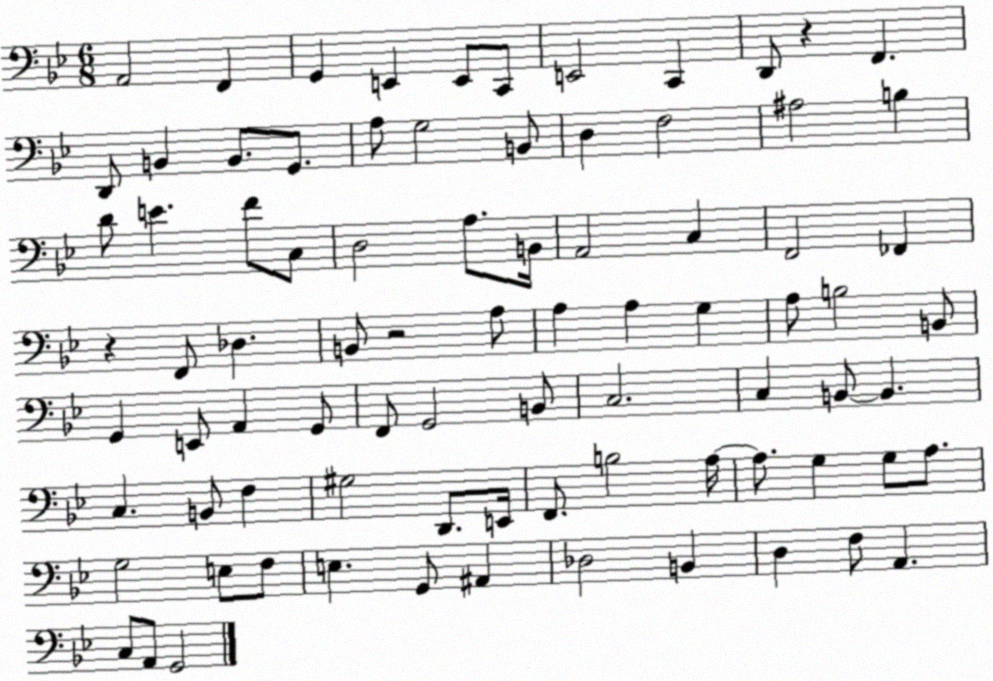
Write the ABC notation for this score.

X:1
T:
M:6/8
L:1/8
K:Bb clef=bass
A,,4 F,,2 | G,,2 =E,,2 =E,, C,, | =E,,4 C,,2 | D,, z2 F,,3 |
D,, =B,,2 =B,,3/2 G,,3/2 | A, G,4 =B,, | D,2 F,4 | ^A,4 =B,2 |
D =E3 F C, | D,4 A,3/2 =B,,/2 | A,,4 C,2 | F,,4 _F,,2 |
z2 F,, _D,3 | =B,, z4 A, | A,2 A,2 G,2 | A, =B,4 =B,, |
G,,2 =E,, A,,2 G,, | F,, G,,4 =B,, | C,6 | C,2 =B,,- =B,,3 |
C,3 =B,, F,2 | ^G,4 D,,3/2 =E,,/2 | F,,3/2 =B,4 A,/2- | A,3/2 G,2 G, A,3/2 |
G,4 =E, F, | =E,3 G,, ^A,,2 | _D,4 =B,,2 | D,2 F, A,,3 |
C, A,, G,,4 |]